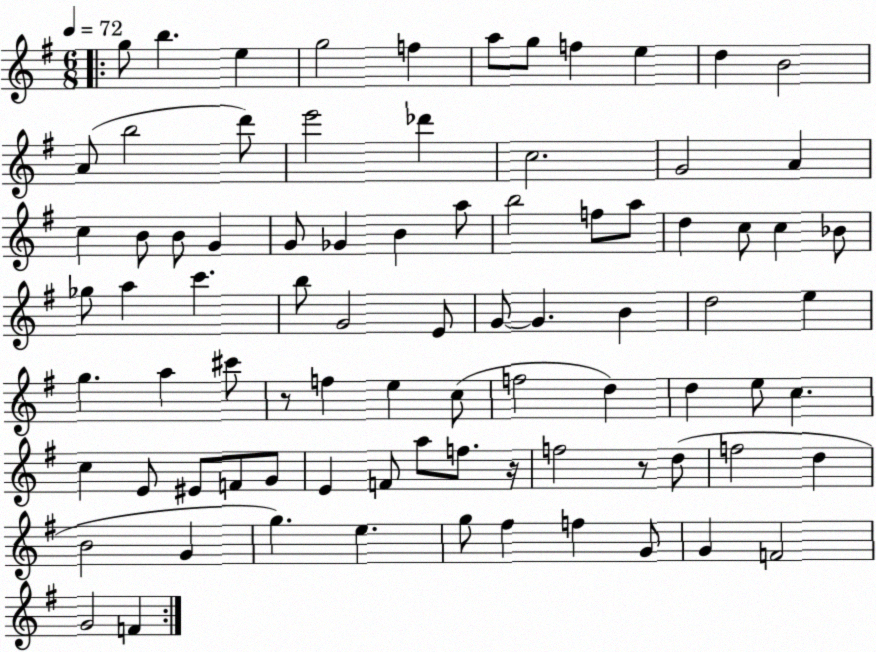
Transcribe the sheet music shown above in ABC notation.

X:1
T:
M:6/8
L:1/8
Q:1/4=72
K:G
|: g b3 e2 | g4 =f2 | a g =f2 e2 | d2 B4 |
(A b4 d') | e'4 _d'2 | c6 | G4 A2 |
c2 B B G2 | G _G2 B2 a | b4 =f a | d2 c c2 _B |
_g a2 c'3 | b G4 E | G- G3 B2 | d4 e2 |
g3 a2 ^c' | z =f2 e2 (c | =f4 d2) | d2 e c3 |
c2 E ^E =F G | E2 =F a =f3/2 z/2 | =f4 z (d | =f4 d2 |
B4 G2 | g3) e3 | g f2 =f2 G | G2 =F4 |
G4 =F2 :|